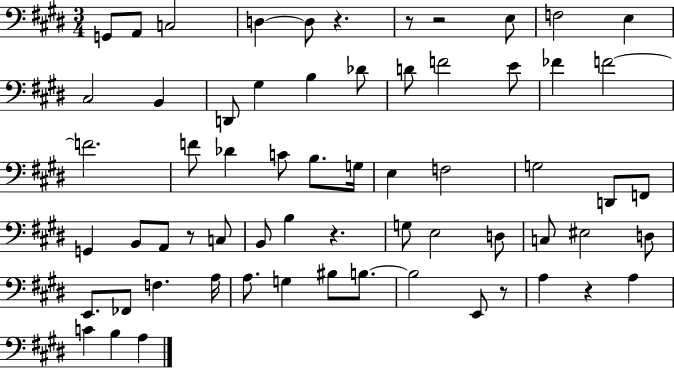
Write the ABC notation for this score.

X:1
T:
M:3/4
L:1/8
K:E clef=bass
=G,, A,, =C,4 | =D,2- =D, z3 | z z4 E, | =F,4 E,2 |
C,4 B,,2 | =D,, G,2 B,2 _D | =D =F4 E | _F2 =F4- |
=F6 | =F _D2 =C B,3/2 =G,/2 | E,2 =F,4 | =G,4 =D,, =F,, |
=G,,2 B,, A,, z =C, | B,, B,2 z3 | =G, E,4 =D, | =C, ^E,4 =D, |
E,,3/2 _F,, =F,3 A,/2 | A,3/2 =G,2 ^B, =B,3/2- | B,4 E,, z | A,2 z2 A,2 |
=C2 B,2 A,2 |]